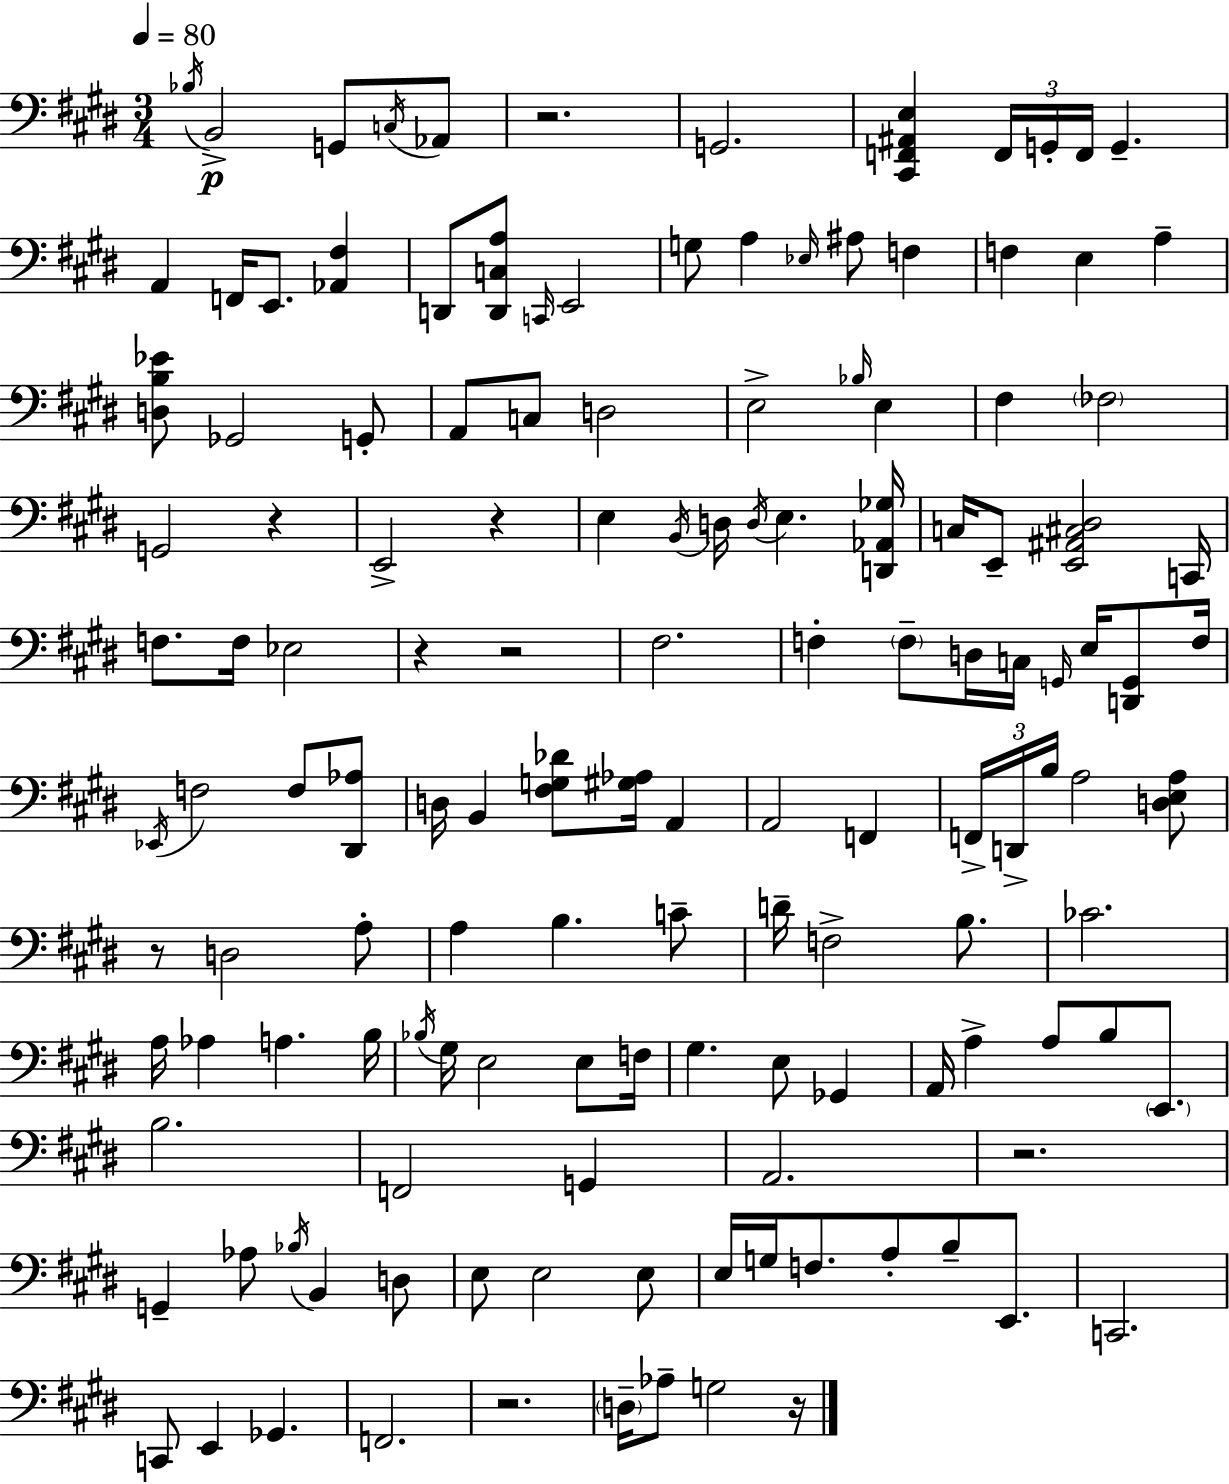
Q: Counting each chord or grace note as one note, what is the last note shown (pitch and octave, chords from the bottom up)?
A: G3